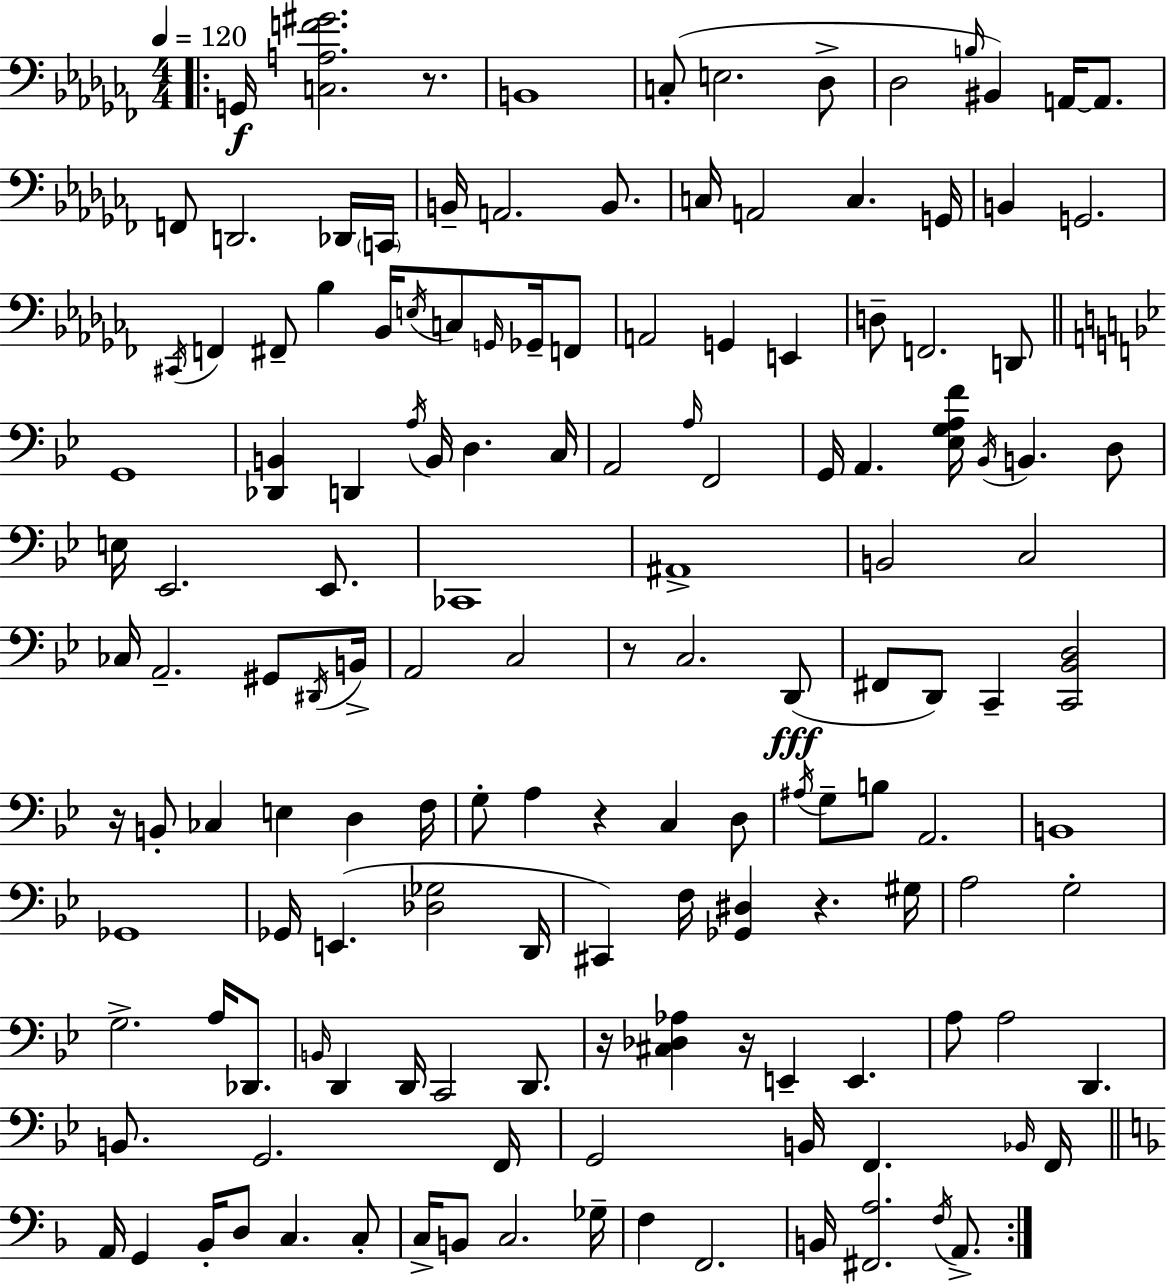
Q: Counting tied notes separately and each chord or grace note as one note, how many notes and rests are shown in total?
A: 146